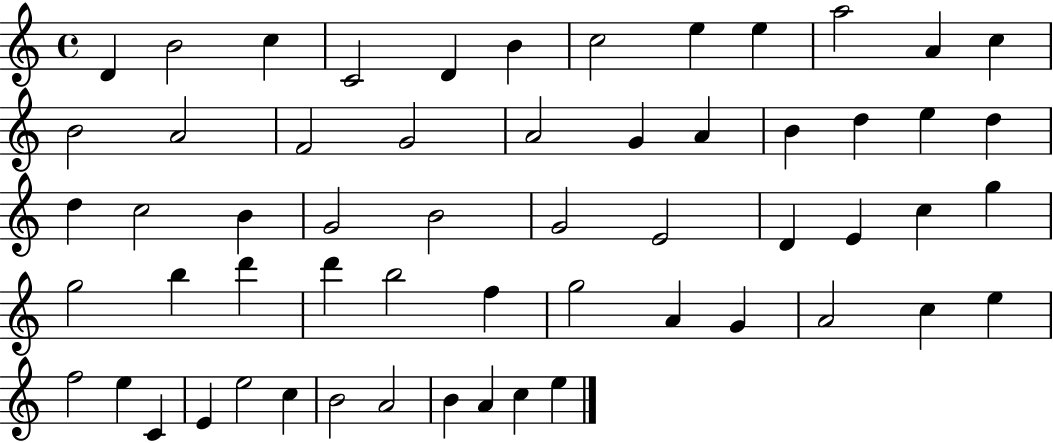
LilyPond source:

{
  \clef treble
  \time 4/4
  \defaultTimeSignature
  \key c \major
  d'4 b'2 c''4 | c'2 d'4 b'4 | c''2 e''4 e''4 | a''2 a'4 c''4 | \break b'2 a'2 | f'2 g'2 | a'2 g'4 a'4 | b'4 d''4 e''4 d''4 | \break d''4 c''2 b'4 | g'2 b'2 | g'2 e'2 | d'4 e'4 c''4 g''4 | \break g''2 b''4 d'''4 | d'''4 b''2 f''4 | g''2 a'4 g'4 | a'2 c''4 e''4 | \break f''2 e''4 c'4 | e'4 e''2 c''4 | b'2 a'2 | b'4 a'4 c''4 e''4 | \break \bar "|."
}